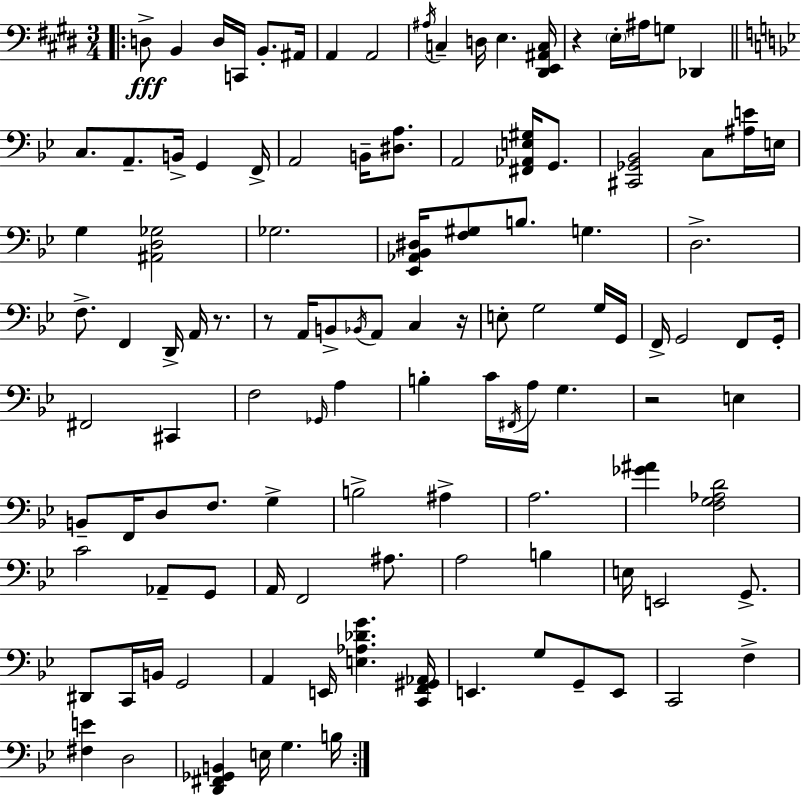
D3/e B2/q D3/s C2/s B2/e. A#2/s A2/q A2/h {A#3/s} C3/q D3/s E3/q. [D#2,E2,A#2,C3]/s R/q E3/s A#3/s G3/e Db2/q C3/e. A2/e. B2/s G2/q F2/s A2/h B2/s [D#3,A3]/e. A2/h [F#2,Ab2,E3,G#3]/s G2/e. [C#2,Gb2,Bb2]/h C3/e [A#3,E4]/s E3/s G3/q [A#2,D3,Gb3]/h Gb3/h. [Eb2,Ab2,Bb2,D#3]/s [F3,G#3]/e B3/e. G3/q. D3/h. F3/e. F2/q D2/s A2/s R/e. R/e A2/s B2/e {Bb2/s} A2/e C3/q R/s E3/e G3/h G3/s G2/s F2/s G2/h F2/e G2/s F#2/h C#2/q F3/h {Gb2/s} A3/q B3/q C4/s {F#2/s} A3/s G3/q. R/h E3/q B2/e F2/s D3/e F3/e. G3/q B3/h A#3/q A3/h. [Gb4,A#4]/q [F3,G3,Ab3,D4]/h C4/h Ab2/e G2/e A2/s F2/h A#3/e. A3/h B3/q E3/s E2/h G2/e. D#2/e C2/s B2/s G2/h A2/q E2/s [E3,Ab3,Db4,G4]/q. [C2,F2,G#2,Ab2]/s E2/q. G3/e G2/e E2/e C2/h F3/q [F#3,E4]/q D3/h [D2,F#2,Gb2,B2]/q E3/s G3/q. B3/s